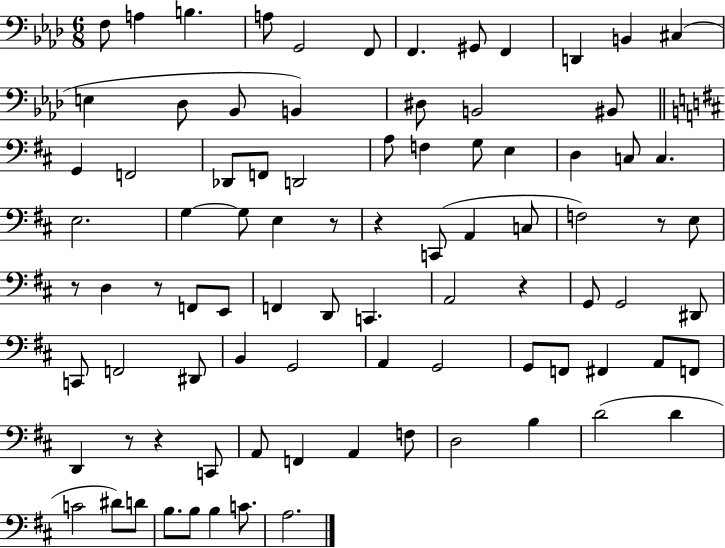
F3/e A3/q B3/q. A3/e G2/h F2/e F2/q. G#2/e F2/q D2/q B2/q C#3/q E3/q Db3/e Bb2/e B2/q D#3/e B2/h B#2/e G2/q F2/h Db2/e F2/e D2/h A3/e F3/q G3/e E3/q D3/q C3/e C3/q. E3/h. G3/q G3/e E3/q R/e R/q C2/e A2/q C3/e F3/h R/e E3/e R/e D3/q R/e F2/e E2/e F2/q D2/e C2/q. A2/h R/q G2/e G2/h D#2/e C2/e F2/h D#2/e B2/q G2/h A2/q G2/h G2/e F2/e F#2/q A2/e F2/e D2/q R/e R/q C2/e A2/e F2/q A2/q F3/e D3/h B3/q D4/h D4/q C4/h D#4/e D4/e B3/e. B3/e B3/q C4/e. A3/h.